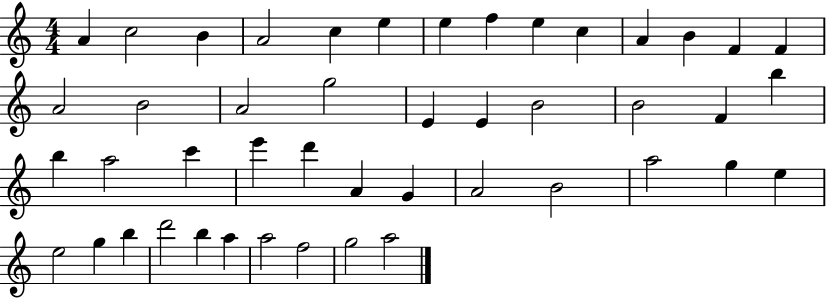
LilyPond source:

{
  \clef treble
  \numericTimeSignature
  \time 4/4
  \key c \major
  a'4 c''2 b'4 | a'2 c''4 e''4 | e''4 f''4 e''4 c''4 | a'4 b'4 f'4 f'4 | \break a'2 b'2 | a'2 g''2 | e'4 e'4 b'2 | b'2 f'4 b''4 | \break b''4 a''2 c'''4 | e'''4 d'''4 a'4 g'4 | a'2 b'2 | a''2 g''4 e''4 | \break e''2 g''4 b''4 | d'''2 b''4 a''4 | a''2 f''2 | g''2 a''2 | \break \bar "|."
}